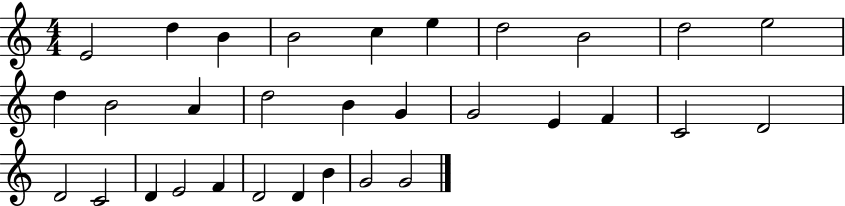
E4/h D5/q B4/q B4/h C5/q E5/q D5/h B4/h D5/h E5/h D5/q B4/h A4/q D5/h B4/q G4/q G4/h E4/q F4/q C4/h D4/h D4/h C4/h D4/q E4/h F4/q D4/h D4/q B4/q G4/h G4/h